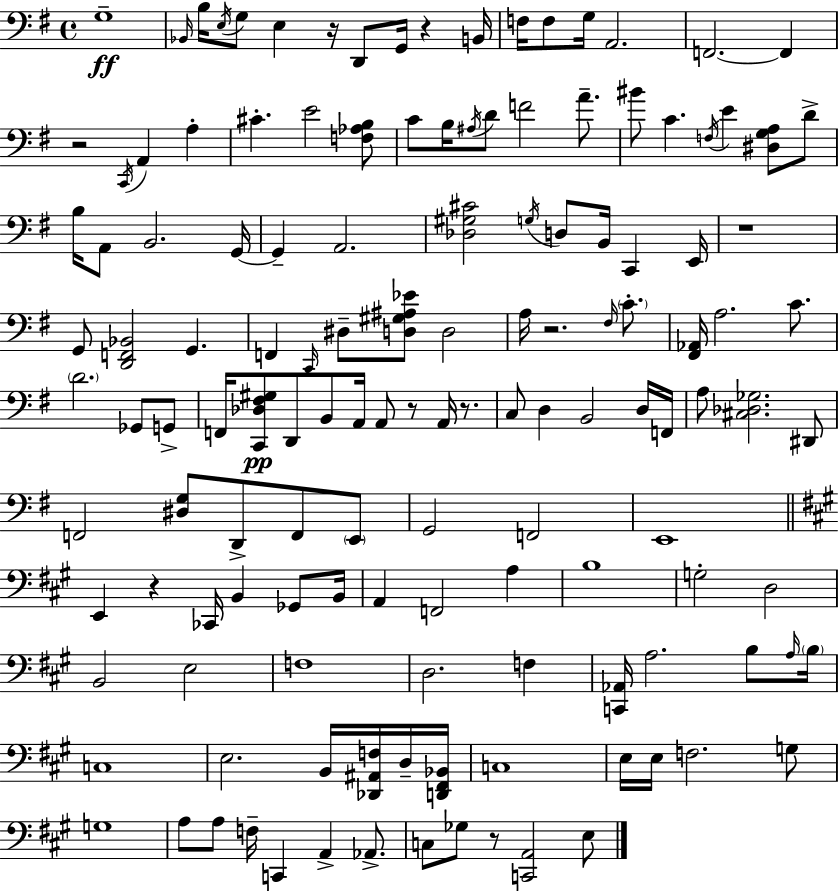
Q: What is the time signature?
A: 4/4